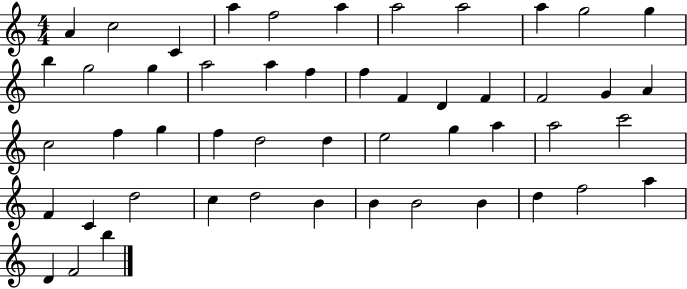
{
  \clef treble
  \numericTimeSignature
  \time 4/4
  \key c \major
  a'4 c''2 c'4 | a''4 f''2 a''4 | a''2 a''2 | a''4 g''2 g''4 | \break b''4 g''2 g''4 | a''2 a''4 f''4 | f''4 f'4 d'4 f'4 | f'2 g'4 a'4 | \break c''2 f''4 g''4 | f''4 d''2 d''4 | e''2 g''4 a''4 | a''2 c'''2 | \break f'4 c'4 d''2 | c''4 d''2 b'4 | b'4 b'2 b'4 | d''4 f''2 a''4 | \break d'4 f'2 b''4 | \bar "|."
}